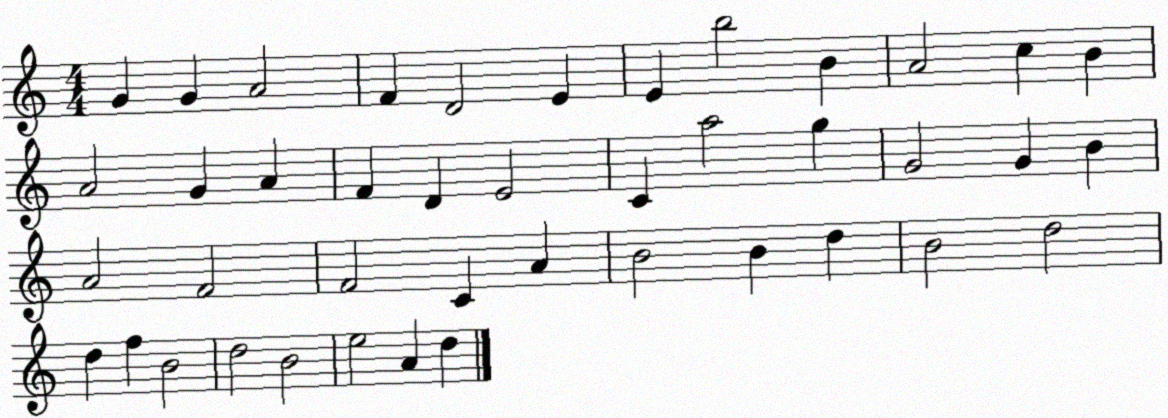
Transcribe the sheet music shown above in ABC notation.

X:1
T:
M:4/4
L:1/8
K:C
G2 G2 A4 | F2 D4 E2 | E2 b4 B2 | A4 c2 B2 |
A4 G2 A2 | F2 D2 E4 | C2 a4 g2 | G4 G2 B2 |
A4 F4 | F4 C2 A2 | B4 B2 d2 | B4 d4 |
d2 f2 B4 | d4 B4 | e4 A2 d2 |]